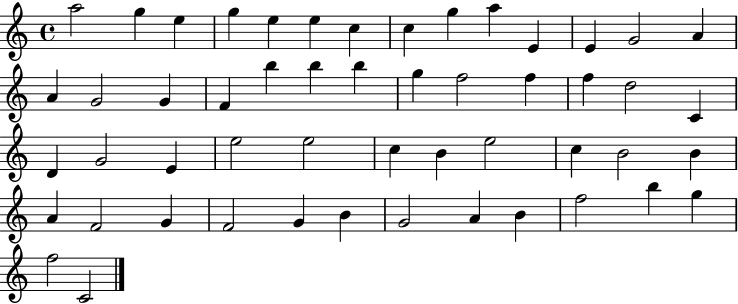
{
  \clef treble
  \time 4/4
  \defaultTimeSignature
  \key c \major
  a''2 g''4 e''4 | g''4 e''4 e''4 c''4 | c''4 g''4 a''4 e'4 | e'4 g'2 a'4 | \break a'4 g'2 g'4 | f'4 b''4 b''4 b''4 | g''4 f''2 f''4 | f''4 d''2 c'4 | \break d'4 g'2 e'4 | e''2 e''2 | c''4 b'4 e''2 | c''4 b'2 b'4 | \break a'4 f'2 g'4 | f'2 g'4 b'4 | g'2 a'4 b'4 | f''2 b''4 g''4 | \break f''2 c'2 | \bar "|."
}